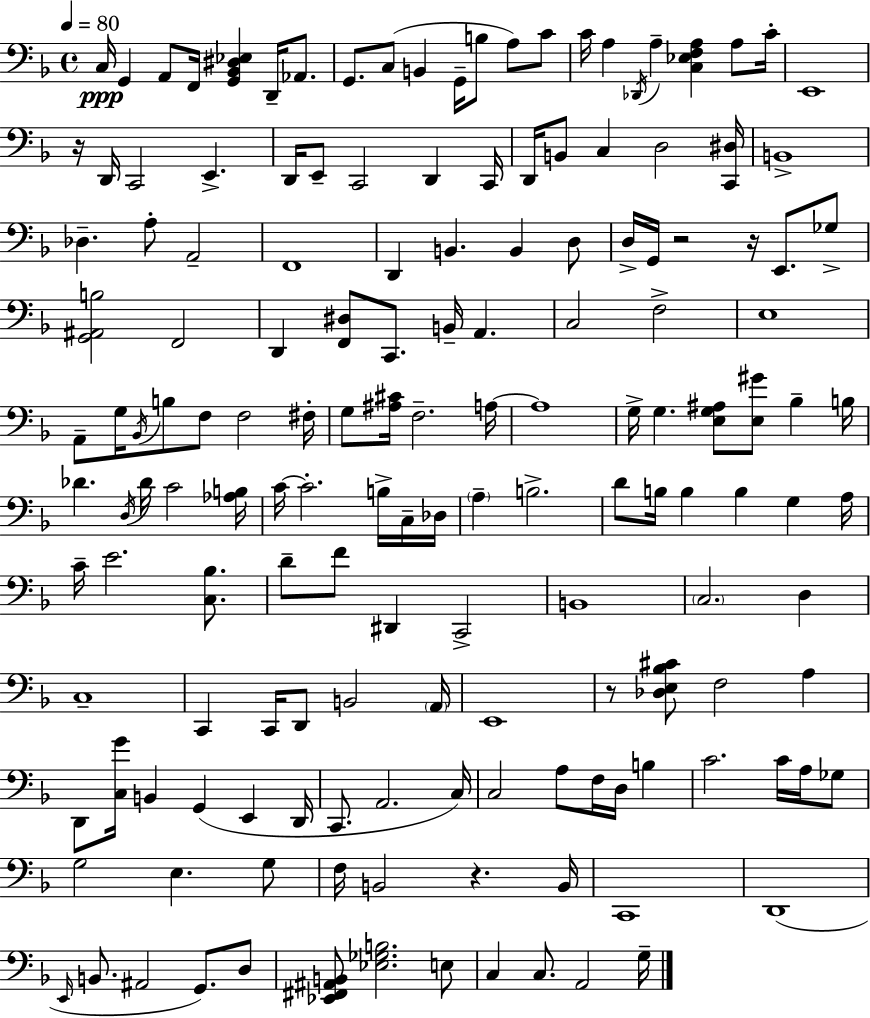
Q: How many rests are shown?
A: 5